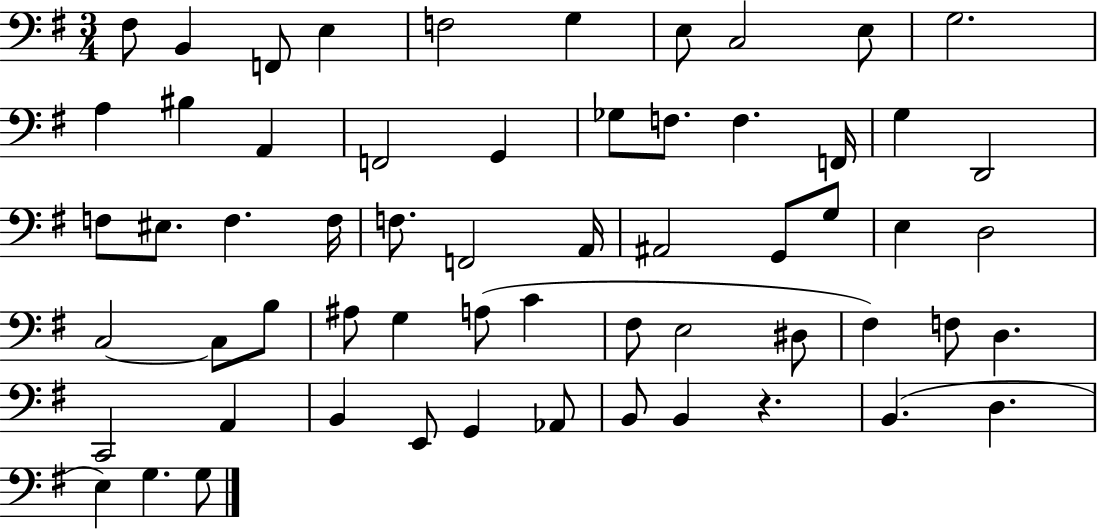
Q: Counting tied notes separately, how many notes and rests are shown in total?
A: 60